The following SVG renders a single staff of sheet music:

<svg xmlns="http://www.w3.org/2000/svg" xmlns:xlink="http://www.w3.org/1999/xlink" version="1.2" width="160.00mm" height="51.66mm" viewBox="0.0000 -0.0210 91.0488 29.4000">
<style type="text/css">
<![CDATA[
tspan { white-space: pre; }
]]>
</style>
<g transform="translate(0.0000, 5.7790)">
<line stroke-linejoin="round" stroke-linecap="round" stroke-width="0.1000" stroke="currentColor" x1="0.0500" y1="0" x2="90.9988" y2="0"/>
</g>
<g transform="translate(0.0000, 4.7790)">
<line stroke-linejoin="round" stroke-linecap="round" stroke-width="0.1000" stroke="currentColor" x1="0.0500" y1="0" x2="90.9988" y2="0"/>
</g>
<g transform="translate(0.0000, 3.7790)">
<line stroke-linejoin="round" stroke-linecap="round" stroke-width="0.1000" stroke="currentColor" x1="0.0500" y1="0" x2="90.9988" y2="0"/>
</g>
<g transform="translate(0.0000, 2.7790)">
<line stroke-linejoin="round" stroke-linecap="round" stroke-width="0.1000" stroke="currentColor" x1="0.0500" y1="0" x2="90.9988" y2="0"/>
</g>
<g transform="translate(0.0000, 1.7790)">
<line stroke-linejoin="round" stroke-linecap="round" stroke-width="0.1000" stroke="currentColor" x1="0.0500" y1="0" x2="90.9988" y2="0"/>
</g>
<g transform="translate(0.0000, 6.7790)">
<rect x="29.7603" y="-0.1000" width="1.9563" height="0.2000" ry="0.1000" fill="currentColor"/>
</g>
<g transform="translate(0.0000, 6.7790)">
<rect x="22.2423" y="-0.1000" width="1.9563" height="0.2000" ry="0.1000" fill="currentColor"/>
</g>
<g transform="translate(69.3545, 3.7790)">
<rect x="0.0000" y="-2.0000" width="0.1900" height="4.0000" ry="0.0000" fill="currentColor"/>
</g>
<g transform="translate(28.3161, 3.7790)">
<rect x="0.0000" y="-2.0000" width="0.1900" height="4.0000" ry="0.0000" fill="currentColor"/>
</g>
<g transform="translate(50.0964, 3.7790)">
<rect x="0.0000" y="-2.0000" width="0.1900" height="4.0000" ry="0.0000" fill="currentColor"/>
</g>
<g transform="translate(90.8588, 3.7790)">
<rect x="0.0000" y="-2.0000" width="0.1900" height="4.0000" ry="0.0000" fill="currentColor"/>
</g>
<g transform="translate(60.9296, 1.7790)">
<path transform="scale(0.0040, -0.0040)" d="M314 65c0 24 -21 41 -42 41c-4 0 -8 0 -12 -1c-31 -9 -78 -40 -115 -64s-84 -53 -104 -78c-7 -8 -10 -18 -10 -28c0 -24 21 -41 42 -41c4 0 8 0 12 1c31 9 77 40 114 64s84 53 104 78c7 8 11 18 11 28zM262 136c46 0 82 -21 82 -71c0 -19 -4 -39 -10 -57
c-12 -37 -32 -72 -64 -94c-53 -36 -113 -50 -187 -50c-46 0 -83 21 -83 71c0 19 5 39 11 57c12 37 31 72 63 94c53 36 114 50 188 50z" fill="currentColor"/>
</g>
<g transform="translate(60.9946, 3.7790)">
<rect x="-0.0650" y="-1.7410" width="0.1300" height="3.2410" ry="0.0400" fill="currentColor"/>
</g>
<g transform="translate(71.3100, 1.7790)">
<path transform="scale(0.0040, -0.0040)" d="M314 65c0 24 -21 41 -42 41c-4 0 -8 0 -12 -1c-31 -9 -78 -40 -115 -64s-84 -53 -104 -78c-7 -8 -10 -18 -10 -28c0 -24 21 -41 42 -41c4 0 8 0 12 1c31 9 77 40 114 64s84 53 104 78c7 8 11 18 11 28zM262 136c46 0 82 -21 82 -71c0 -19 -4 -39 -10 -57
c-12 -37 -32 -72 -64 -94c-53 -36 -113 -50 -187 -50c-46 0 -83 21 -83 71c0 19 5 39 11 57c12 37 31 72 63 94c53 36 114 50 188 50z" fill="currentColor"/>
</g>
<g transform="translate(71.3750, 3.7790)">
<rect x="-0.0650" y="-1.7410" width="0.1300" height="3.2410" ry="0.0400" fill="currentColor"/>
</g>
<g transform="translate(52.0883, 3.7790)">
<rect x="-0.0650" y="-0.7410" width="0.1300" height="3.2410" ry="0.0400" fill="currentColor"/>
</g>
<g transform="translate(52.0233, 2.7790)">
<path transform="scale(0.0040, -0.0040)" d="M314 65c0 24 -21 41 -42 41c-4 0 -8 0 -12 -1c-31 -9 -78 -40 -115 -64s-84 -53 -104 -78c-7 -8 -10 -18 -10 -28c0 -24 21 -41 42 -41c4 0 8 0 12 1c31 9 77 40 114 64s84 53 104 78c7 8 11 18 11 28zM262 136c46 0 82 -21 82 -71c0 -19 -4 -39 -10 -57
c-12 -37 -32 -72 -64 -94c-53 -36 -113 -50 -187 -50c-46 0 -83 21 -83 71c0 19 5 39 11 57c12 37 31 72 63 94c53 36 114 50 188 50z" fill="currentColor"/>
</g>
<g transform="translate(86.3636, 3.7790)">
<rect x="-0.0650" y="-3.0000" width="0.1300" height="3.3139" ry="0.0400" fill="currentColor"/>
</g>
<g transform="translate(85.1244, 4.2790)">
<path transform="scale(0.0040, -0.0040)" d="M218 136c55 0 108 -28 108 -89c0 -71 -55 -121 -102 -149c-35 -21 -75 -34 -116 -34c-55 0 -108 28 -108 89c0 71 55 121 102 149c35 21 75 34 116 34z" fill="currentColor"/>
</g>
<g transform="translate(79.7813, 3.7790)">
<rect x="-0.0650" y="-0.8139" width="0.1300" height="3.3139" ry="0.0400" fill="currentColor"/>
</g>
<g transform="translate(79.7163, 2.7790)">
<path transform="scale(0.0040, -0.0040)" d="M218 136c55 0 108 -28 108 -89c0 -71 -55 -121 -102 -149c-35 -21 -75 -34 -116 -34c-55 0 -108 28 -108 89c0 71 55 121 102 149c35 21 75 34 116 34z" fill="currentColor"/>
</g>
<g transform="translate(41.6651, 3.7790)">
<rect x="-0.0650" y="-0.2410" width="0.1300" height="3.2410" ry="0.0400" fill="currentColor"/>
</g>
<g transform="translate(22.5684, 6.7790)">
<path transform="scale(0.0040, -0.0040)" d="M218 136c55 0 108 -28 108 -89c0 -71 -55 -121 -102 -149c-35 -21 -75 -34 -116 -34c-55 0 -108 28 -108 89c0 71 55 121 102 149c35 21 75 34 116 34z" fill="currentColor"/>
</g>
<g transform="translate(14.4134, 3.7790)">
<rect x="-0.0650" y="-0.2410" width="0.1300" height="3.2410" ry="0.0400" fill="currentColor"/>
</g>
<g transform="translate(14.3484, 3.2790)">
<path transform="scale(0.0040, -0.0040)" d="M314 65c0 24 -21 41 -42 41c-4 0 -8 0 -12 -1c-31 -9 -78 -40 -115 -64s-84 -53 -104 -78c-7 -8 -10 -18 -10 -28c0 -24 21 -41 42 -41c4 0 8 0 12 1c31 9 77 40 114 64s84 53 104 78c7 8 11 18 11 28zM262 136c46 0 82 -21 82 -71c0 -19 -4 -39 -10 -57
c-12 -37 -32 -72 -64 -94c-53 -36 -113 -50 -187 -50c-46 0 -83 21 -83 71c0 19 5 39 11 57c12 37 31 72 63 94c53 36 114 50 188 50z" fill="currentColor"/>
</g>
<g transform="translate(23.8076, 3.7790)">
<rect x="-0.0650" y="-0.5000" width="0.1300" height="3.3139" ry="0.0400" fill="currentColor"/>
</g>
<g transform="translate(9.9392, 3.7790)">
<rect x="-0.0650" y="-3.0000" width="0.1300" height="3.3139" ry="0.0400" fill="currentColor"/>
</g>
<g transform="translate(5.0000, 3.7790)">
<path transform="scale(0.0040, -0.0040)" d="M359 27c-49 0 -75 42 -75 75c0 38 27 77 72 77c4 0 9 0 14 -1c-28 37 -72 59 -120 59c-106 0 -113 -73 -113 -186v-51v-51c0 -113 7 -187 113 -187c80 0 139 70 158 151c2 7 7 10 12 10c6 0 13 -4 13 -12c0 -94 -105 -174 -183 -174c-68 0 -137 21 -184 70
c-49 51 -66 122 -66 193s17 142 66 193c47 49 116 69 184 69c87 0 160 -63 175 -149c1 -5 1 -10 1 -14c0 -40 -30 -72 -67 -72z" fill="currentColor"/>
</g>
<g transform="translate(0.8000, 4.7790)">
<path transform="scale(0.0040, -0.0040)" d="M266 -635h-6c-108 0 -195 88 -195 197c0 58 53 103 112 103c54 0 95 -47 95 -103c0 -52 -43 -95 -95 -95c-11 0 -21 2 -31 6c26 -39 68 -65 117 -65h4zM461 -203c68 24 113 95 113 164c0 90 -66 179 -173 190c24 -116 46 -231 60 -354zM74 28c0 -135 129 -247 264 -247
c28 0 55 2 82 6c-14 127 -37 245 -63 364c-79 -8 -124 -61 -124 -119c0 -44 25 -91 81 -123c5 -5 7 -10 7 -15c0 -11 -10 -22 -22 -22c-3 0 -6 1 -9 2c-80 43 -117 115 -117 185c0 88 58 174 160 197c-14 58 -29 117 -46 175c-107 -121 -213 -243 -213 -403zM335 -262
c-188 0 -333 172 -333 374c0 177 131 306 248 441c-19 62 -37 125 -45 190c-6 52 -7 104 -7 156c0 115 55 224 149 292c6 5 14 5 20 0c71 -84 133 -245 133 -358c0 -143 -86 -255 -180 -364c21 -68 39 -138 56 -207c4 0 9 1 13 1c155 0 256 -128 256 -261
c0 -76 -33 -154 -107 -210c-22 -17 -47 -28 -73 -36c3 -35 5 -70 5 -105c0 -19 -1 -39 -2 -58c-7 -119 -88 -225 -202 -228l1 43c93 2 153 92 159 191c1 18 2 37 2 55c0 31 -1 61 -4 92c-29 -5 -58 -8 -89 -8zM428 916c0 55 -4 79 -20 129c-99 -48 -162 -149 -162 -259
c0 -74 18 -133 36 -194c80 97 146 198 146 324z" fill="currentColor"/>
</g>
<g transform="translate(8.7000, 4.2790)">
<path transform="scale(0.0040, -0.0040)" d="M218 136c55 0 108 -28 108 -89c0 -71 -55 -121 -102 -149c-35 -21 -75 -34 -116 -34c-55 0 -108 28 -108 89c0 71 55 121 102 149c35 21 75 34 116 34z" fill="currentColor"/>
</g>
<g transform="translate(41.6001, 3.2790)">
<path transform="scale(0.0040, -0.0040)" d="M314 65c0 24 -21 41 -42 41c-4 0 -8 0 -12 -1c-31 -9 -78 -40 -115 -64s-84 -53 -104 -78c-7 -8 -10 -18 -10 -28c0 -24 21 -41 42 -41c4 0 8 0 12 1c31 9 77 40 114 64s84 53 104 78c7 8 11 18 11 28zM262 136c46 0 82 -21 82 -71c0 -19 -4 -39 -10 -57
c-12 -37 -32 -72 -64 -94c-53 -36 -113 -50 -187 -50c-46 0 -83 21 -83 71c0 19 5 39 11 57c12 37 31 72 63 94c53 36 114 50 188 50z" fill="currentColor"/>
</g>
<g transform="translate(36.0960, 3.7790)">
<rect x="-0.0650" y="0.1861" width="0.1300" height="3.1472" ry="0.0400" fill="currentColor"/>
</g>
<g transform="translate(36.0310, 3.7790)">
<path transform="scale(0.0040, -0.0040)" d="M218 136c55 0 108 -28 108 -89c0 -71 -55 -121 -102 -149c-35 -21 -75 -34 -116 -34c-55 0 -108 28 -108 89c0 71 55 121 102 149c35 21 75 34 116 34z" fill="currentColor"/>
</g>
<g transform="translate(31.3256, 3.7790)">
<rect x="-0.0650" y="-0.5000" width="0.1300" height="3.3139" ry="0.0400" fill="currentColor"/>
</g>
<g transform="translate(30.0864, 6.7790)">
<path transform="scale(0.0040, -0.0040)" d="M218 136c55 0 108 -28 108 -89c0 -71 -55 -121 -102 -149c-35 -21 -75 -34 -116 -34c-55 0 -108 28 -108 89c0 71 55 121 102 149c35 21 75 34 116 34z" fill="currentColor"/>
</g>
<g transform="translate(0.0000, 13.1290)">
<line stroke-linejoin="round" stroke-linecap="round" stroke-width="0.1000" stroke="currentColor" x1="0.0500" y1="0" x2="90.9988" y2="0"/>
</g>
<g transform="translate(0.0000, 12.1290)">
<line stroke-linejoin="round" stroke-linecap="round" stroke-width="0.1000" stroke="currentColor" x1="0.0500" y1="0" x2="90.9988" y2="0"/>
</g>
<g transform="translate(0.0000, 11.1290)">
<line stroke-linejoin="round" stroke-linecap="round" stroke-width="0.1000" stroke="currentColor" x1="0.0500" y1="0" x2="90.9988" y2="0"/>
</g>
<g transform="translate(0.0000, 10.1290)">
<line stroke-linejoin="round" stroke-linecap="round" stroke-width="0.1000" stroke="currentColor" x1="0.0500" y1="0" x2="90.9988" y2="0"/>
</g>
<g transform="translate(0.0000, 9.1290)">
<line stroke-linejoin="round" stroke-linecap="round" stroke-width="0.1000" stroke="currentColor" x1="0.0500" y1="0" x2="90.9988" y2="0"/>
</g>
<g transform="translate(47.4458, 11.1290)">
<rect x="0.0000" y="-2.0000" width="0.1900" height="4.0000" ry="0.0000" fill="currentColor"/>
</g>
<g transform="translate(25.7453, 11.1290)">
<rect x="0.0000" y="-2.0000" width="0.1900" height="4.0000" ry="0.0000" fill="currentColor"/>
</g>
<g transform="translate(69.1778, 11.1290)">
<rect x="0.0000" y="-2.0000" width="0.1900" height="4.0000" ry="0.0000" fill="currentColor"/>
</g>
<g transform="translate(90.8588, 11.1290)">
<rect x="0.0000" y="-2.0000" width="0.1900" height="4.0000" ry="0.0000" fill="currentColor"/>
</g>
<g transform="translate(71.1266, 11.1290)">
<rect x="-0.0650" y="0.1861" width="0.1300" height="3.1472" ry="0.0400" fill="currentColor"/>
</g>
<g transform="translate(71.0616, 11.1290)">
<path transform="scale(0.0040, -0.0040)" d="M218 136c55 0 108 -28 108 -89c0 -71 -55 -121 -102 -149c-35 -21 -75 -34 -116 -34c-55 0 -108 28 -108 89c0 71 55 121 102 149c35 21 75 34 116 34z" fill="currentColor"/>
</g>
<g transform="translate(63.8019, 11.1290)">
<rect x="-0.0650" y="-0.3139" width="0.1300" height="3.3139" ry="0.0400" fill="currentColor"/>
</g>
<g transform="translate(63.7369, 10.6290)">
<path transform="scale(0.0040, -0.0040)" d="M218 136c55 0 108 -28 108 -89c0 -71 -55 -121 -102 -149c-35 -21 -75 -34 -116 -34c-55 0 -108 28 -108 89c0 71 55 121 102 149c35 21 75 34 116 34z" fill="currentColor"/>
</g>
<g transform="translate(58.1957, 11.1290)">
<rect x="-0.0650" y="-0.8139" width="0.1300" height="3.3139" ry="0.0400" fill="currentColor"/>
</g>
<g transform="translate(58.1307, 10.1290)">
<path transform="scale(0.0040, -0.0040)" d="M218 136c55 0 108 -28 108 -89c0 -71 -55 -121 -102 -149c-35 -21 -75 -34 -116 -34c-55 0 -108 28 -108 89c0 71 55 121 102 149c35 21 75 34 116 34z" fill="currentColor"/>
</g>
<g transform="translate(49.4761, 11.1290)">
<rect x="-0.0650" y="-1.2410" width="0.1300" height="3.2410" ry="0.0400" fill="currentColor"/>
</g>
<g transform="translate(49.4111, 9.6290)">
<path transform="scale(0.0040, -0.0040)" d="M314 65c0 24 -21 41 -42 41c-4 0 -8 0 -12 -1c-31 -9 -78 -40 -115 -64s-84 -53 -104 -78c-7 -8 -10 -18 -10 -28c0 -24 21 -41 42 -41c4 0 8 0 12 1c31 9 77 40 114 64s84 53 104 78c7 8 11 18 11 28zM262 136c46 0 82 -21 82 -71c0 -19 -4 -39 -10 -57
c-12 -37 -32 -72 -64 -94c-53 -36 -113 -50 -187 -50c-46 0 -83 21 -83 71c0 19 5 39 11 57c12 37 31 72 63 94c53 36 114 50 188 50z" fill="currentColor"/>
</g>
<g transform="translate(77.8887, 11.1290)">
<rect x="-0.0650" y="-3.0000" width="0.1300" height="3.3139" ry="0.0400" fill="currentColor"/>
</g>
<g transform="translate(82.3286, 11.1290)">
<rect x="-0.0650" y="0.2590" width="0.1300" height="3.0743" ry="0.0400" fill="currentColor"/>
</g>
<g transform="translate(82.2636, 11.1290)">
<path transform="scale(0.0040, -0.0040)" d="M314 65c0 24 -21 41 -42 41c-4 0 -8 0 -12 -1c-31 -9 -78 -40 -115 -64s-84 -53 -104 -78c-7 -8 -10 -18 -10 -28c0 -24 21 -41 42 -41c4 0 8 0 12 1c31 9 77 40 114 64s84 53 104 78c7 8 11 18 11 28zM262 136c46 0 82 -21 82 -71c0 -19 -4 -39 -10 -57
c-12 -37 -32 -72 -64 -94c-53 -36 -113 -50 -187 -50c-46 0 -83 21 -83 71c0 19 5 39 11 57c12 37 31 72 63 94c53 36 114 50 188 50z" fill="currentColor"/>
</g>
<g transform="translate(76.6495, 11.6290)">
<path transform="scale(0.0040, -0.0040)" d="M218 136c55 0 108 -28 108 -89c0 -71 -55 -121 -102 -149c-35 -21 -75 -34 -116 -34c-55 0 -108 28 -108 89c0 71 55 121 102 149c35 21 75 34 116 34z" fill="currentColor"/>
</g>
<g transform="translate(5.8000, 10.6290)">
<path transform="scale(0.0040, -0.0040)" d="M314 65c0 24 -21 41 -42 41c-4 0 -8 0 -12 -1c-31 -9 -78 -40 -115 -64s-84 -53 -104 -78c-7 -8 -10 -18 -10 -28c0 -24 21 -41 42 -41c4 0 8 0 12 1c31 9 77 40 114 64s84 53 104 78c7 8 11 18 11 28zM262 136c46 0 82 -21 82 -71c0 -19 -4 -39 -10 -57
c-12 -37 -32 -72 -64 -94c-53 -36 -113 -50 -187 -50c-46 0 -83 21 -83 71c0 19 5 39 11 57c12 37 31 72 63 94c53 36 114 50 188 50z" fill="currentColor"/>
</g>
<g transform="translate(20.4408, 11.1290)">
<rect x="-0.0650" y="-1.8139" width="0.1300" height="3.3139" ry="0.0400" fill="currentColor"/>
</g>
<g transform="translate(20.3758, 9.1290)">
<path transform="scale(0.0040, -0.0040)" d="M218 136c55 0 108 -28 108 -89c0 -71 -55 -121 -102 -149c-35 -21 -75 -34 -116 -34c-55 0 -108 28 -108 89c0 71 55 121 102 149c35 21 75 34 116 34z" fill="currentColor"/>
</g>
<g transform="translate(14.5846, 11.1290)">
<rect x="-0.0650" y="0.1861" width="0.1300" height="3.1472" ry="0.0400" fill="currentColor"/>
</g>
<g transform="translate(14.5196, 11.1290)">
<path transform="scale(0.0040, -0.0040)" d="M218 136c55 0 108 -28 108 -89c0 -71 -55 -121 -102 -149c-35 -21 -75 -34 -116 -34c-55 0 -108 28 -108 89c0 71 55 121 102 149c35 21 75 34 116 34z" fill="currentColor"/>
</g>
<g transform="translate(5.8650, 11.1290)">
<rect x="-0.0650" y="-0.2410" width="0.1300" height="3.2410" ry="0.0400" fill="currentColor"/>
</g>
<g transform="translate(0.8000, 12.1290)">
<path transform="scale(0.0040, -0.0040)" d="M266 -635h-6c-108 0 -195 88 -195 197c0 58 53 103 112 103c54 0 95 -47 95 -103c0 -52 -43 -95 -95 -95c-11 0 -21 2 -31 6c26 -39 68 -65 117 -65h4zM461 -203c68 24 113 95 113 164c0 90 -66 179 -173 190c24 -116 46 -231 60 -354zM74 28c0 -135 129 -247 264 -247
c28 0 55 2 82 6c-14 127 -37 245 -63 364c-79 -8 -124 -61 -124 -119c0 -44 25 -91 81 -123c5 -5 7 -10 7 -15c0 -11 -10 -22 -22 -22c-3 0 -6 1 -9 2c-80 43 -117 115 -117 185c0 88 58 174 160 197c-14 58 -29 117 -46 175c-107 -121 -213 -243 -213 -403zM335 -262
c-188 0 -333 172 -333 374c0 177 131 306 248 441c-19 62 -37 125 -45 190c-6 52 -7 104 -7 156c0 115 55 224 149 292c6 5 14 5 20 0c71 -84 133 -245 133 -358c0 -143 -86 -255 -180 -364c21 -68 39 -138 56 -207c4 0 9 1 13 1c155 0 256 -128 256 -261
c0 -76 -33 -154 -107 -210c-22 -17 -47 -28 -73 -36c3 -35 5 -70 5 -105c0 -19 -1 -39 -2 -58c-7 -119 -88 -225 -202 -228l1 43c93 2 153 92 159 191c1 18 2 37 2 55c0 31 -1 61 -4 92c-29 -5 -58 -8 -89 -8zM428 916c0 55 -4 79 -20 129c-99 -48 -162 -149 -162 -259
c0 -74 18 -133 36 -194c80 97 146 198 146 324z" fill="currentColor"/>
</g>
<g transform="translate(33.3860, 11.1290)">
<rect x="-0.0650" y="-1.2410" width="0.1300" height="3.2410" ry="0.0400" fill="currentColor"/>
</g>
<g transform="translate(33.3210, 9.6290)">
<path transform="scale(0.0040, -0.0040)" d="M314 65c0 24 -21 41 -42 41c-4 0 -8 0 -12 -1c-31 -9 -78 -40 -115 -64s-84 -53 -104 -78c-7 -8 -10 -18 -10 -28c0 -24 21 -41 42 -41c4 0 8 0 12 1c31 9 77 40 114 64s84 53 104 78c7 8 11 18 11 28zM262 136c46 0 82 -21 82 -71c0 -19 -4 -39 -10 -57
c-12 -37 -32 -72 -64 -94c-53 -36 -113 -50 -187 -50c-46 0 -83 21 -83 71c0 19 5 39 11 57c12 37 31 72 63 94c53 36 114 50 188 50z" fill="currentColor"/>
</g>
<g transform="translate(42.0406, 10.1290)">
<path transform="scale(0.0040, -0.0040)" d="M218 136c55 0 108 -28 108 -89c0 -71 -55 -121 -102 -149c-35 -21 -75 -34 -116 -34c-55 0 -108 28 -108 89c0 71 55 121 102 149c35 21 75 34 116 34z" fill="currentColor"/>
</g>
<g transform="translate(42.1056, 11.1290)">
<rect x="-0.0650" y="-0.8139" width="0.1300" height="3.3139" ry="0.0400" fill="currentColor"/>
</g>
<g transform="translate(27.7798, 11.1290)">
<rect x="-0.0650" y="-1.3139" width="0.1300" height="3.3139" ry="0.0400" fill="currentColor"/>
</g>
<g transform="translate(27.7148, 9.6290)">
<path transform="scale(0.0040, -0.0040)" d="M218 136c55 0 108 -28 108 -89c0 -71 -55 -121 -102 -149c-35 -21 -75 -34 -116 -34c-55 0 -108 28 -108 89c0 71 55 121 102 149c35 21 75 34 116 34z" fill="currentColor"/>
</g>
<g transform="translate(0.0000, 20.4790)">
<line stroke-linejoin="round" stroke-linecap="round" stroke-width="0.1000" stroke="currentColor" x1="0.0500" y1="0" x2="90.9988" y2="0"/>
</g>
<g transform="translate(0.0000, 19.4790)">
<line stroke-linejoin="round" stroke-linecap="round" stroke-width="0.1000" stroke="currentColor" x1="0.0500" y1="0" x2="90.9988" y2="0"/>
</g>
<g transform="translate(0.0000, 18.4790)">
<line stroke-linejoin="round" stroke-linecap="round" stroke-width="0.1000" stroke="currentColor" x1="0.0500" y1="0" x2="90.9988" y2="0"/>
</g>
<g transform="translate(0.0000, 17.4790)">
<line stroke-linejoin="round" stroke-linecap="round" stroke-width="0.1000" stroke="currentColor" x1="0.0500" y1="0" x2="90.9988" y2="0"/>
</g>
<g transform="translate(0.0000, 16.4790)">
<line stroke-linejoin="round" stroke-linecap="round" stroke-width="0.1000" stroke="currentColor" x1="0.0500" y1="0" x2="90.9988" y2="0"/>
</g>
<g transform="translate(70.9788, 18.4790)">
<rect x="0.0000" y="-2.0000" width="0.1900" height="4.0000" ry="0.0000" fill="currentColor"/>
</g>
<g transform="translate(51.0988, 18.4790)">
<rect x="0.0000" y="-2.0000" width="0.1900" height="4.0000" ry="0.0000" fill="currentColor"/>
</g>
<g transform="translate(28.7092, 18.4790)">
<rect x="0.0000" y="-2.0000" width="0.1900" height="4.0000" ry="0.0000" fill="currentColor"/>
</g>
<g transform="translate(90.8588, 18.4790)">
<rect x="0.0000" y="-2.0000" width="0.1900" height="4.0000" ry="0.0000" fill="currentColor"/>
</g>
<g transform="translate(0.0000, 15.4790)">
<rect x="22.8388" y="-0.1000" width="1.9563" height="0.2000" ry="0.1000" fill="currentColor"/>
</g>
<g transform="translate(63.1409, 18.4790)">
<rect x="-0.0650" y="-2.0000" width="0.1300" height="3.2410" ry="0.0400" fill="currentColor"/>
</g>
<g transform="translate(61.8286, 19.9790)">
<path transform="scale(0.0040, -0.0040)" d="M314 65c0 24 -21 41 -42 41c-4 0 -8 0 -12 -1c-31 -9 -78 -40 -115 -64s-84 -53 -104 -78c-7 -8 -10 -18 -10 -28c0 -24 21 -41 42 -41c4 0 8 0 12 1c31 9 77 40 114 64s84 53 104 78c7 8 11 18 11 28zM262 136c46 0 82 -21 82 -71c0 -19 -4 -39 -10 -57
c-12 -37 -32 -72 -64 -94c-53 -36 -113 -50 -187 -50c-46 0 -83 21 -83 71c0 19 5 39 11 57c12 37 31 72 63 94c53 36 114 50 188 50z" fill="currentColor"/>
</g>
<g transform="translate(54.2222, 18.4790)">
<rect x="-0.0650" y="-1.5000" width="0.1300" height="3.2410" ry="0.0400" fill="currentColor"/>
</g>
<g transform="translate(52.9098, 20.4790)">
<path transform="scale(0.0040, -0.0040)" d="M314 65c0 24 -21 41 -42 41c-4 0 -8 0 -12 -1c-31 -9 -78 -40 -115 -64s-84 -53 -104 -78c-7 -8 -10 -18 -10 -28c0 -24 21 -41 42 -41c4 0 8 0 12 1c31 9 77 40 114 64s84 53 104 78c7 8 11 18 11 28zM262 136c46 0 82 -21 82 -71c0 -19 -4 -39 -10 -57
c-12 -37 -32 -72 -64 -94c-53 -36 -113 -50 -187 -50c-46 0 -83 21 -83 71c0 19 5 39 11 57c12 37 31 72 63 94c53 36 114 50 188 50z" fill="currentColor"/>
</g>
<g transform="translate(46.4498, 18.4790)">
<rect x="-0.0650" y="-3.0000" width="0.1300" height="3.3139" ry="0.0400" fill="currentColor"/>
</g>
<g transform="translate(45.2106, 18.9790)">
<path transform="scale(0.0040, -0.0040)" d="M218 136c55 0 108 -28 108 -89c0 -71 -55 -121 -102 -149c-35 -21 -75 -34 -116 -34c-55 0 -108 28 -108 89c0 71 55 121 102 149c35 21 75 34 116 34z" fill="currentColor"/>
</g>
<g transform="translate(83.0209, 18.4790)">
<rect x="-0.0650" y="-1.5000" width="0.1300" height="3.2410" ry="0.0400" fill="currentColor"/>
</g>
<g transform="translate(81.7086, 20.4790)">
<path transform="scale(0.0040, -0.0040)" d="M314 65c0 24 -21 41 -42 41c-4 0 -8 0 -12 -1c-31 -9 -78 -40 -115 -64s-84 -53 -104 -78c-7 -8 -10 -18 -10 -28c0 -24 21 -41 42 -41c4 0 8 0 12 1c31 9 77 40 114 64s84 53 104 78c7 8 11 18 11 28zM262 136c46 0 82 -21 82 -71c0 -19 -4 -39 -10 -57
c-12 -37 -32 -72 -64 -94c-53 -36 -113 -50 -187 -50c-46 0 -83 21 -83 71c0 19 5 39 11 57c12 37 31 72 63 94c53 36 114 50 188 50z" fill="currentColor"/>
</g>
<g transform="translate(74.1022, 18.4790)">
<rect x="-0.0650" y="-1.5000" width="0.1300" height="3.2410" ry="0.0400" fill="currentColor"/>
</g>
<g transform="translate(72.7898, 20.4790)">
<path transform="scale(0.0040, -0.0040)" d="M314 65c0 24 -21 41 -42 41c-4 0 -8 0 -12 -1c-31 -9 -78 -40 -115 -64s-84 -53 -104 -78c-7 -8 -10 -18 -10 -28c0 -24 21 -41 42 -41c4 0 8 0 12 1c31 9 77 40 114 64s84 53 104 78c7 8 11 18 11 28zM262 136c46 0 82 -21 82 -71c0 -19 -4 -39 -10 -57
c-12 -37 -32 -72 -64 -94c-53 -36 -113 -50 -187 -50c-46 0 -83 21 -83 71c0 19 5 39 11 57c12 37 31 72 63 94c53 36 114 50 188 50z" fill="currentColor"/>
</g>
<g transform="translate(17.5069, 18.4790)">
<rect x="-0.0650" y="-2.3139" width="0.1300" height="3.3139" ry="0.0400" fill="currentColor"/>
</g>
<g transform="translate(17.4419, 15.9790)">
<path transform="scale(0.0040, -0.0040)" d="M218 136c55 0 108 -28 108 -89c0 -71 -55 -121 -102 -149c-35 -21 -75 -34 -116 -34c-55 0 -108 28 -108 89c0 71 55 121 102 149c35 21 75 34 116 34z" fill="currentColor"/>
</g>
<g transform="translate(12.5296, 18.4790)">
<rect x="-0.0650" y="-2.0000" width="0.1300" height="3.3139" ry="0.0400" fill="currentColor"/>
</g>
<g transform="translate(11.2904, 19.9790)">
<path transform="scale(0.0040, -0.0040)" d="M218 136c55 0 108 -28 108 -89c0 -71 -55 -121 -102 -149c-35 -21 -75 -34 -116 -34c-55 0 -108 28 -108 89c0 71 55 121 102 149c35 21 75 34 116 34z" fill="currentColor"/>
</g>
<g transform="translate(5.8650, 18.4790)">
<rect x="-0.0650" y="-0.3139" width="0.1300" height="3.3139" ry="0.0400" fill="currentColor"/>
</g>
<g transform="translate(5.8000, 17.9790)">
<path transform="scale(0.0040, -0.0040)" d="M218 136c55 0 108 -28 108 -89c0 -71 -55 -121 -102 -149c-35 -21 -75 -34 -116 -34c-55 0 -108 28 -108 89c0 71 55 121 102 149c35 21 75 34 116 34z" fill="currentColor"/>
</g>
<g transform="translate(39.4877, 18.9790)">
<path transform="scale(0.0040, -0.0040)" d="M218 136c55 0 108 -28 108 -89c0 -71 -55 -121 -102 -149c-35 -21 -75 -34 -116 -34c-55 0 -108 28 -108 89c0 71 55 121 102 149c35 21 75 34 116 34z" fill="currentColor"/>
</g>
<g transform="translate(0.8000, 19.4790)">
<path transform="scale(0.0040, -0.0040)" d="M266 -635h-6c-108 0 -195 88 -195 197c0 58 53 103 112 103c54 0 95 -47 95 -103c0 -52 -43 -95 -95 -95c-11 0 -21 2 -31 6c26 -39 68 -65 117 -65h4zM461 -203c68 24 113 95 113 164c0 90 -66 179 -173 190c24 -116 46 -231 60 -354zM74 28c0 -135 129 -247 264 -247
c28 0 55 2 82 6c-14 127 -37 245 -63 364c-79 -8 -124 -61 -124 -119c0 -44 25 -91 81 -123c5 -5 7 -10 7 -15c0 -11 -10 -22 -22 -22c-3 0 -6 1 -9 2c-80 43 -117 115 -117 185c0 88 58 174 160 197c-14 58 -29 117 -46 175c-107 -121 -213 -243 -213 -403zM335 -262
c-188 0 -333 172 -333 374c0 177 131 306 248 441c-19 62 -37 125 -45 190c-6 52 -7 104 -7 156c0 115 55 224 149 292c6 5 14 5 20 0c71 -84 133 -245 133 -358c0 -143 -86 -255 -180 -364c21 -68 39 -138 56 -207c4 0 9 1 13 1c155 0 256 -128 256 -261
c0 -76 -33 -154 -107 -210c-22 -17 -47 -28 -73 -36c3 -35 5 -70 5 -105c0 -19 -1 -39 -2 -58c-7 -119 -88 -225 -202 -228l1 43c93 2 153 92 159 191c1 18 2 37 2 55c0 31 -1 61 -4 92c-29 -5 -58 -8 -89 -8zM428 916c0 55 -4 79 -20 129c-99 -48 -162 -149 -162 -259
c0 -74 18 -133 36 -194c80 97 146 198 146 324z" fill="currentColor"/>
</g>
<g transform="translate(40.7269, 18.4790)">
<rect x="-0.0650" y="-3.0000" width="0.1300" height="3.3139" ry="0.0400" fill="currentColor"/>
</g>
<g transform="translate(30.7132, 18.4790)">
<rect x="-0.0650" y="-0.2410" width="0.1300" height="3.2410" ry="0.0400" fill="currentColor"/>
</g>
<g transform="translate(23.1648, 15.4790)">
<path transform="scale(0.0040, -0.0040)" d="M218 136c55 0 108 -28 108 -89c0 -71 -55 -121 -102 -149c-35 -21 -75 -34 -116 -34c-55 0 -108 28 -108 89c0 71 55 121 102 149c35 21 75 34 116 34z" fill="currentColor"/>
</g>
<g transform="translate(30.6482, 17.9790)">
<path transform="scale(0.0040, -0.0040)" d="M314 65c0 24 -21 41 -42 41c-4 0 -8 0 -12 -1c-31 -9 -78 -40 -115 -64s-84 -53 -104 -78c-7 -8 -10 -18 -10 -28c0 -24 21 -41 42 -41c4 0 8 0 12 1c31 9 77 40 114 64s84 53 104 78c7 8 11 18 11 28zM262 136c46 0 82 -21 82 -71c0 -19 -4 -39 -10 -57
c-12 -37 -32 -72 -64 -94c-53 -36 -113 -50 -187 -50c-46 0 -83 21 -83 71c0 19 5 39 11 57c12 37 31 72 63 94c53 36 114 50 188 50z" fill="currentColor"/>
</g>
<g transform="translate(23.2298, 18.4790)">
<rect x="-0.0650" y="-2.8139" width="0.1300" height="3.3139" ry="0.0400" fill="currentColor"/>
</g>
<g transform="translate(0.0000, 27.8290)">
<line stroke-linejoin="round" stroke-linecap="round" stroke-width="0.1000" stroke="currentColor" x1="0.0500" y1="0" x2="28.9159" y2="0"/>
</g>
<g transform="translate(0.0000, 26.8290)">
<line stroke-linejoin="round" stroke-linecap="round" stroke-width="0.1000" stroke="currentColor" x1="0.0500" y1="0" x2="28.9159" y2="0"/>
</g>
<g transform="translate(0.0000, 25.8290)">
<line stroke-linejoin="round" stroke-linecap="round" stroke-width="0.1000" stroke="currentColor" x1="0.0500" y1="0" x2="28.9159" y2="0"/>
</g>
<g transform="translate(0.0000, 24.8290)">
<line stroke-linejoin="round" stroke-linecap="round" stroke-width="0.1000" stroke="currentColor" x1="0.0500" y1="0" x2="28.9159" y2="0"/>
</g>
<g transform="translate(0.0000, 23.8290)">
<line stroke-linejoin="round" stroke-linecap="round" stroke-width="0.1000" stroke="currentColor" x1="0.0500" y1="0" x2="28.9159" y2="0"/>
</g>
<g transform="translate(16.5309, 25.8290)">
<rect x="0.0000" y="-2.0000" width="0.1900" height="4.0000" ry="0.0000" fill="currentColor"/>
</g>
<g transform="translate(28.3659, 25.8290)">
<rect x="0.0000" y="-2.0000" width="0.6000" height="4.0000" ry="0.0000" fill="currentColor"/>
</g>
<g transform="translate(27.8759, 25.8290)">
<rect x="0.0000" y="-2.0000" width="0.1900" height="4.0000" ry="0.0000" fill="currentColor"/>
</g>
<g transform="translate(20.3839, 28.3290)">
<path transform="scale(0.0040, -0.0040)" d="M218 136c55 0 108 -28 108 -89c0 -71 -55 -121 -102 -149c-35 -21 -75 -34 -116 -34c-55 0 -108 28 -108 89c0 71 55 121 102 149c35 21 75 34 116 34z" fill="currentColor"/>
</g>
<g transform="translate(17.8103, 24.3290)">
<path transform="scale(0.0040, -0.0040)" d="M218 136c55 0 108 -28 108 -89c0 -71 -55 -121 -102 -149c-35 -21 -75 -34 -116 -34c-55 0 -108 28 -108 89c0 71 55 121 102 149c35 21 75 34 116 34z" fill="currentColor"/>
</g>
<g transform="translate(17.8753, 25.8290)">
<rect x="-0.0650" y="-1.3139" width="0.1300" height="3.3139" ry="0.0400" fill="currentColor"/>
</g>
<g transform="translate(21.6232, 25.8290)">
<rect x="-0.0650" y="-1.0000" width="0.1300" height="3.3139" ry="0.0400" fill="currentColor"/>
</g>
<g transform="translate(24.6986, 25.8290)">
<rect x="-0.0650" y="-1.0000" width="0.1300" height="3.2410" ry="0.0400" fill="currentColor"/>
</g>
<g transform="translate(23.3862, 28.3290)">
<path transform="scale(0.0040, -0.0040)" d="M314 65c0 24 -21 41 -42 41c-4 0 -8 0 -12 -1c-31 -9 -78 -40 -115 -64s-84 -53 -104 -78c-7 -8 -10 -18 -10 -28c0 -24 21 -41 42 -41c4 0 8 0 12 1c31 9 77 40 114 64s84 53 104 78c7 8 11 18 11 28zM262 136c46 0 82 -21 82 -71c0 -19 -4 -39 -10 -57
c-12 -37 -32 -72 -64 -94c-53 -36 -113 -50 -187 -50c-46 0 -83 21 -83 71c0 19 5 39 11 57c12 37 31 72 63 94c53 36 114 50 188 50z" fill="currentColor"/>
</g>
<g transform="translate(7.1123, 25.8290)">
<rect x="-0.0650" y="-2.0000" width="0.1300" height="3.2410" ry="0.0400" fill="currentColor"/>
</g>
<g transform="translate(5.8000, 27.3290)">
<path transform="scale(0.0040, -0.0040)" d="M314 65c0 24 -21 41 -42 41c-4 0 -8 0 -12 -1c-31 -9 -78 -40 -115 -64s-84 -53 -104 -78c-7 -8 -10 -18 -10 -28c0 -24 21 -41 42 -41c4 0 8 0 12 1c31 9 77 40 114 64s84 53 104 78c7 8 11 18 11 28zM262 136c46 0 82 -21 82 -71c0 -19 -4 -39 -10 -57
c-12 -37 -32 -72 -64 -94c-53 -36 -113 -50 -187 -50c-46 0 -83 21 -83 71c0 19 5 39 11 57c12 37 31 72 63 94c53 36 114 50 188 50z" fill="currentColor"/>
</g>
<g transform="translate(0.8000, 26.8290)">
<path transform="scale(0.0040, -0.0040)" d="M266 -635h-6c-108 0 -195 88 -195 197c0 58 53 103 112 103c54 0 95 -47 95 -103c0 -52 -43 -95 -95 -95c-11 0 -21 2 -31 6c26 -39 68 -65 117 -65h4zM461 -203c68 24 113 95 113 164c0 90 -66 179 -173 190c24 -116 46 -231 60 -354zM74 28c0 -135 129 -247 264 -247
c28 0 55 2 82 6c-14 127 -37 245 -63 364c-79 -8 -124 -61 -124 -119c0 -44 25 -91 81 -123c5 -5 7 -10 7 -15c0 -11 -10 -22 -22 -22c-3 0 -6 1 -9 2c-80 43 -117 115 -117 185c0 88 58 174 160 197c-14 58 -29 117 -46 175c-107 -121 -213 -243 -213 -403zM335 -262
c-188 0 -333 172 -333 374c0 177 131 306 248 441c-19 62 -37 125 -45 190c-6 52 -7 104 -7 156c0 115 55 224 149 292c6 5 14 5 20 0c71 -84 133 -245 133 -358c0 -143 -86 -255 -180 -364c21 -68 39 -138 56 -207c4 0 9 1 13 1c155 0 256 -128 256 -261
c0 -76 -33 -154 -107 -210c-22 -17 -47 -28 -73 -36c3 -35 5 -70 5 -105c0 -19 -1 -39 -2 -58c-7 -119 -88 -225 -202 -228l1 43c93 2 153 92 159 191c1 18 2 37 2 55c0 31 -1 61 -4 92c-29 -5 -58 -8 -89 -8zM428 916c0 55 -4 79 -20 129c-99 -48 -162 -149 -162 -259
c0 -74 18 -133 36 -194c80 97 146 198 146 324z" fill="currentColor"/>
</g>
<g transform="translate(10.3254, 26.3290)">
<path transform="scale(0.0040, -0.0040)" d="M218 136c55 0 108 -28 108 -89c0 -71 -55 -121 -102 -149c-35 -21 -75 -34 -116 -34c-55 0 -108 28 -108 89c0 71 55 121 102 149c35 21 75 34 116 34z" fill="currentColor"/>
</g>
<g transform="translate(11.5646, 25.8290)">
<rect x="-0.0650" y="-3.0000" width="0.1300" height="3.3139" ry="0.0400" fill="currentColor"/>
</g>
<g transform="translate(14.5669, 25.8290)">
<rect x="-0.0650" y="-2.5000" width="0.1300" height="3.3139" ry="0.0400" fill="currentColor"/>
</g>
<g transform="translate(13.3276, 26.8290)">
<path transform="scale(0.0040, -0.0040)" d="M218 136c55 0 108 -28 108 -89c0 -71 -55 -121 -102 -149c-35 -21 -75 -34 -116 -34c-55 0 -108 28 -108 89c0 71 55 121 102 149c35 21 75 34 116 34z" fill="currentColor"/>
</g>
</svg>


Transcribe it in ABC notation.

X:1
T:
M:C
L:1/8
K:C
A2 c4 C2 | C2 B2 c4 | d4 f4 | f4 d2 A2 |
c4 B2 f2 | e2 e4 d2 | e4 d2 c2 | B2 A2 B4 |
c2 F2 g2 a2 | c4 A2 A2 | E4 F4 | E4 E4 |
F4 A2 G2 | e2 D2 D4 |]